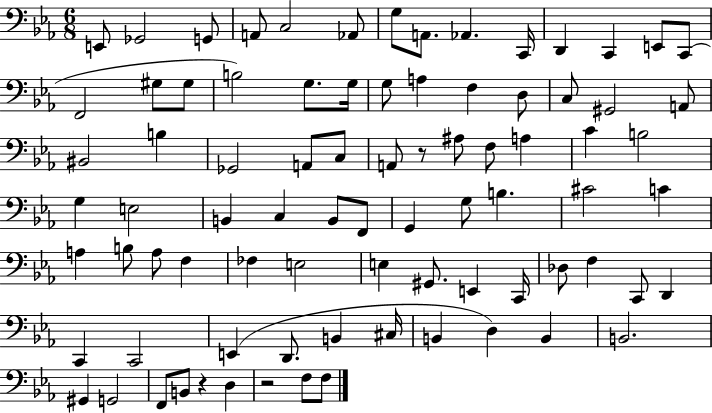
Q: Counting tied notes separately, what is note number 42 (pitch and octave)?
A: C3